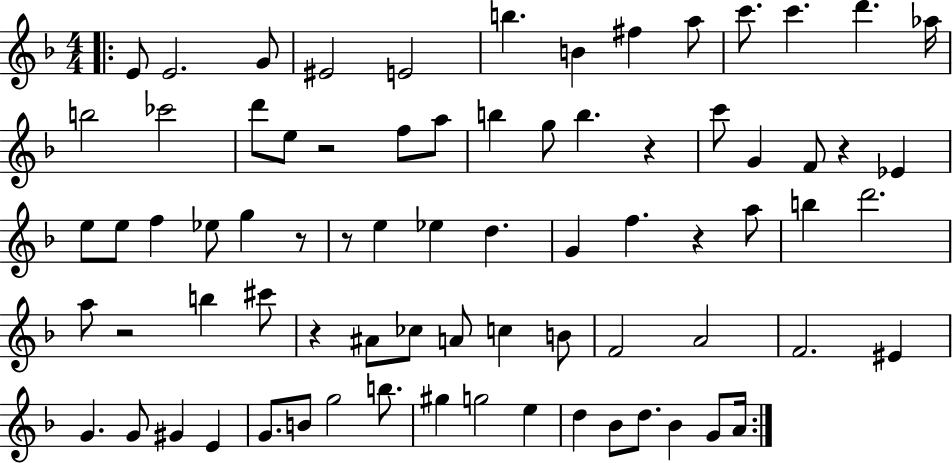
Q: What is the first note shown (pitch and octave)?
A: E4